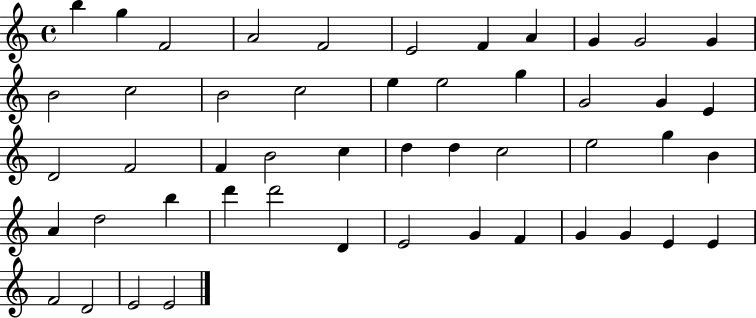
B5/q G5/q F4/h A4/h F4/h E4/h F4/q A4/q G4/q G4/h G4/q B4/h C5/h B4/h C5/h E5/q E5/h G5/q G4/h G4/q E4/q D4/h F4/h F4/q B4/h C5/q D5/q D5/q C5/h E5/h G5/q B4/q A4/q D5/h B5/q D6/q D6/h D4/q E4/h G4/q F4/q G4/q G4/q E4/q E4/q F4/h D4/h E4/h E4/h